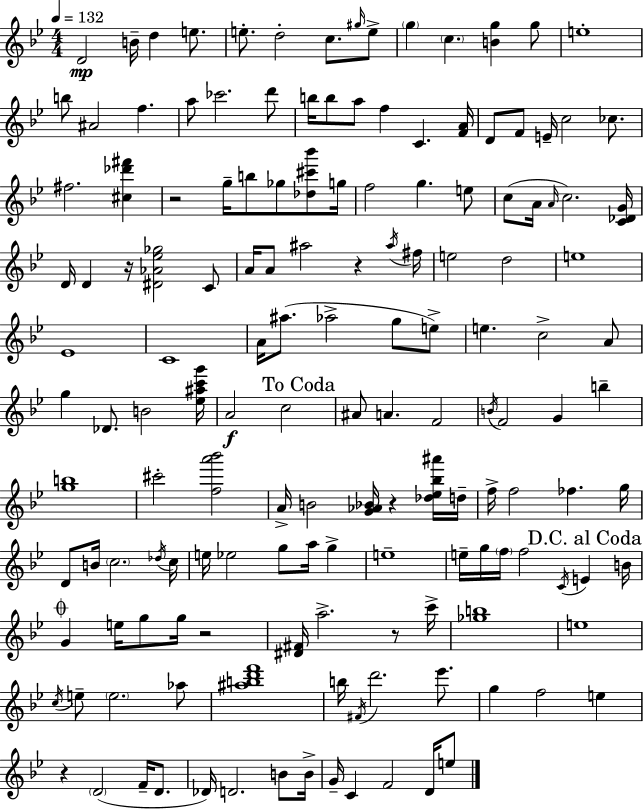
X:1
T:
M:4/4
L:1/8
Q:1/4=132
K:Gm
!mp!D4 !tenuto!=B/2 d2 =e3/2 | .=e3/2 .d4 c3/2 {^g/2} !accent!=e | g2 c3 [=Bg]2 g | .=e8 |
=b ^A4 f3 | a _c'6 d' | =b/2 =b a f2 C3 [FA]/2 | D F !tenuto!=E/2 c4 _c3/2 |
^f6 [^c_d'^f']2 | z4 !tenuto!g/2 =b _g [_d^c'_b'] =g/2 | f4 g3 =e | (c A/2 {A/2} c6) [C_DG]/2 |
D/2 D2 z/2 [^D_Ae_g]4 C | A/2 A ^a4 z2 {/^a/2} ^f/2 | =e4 d4 | =e8 |
E8 | C8 | A/2 (^a3/2 !accent!_a4 g !accent!=e) | =e3 !accent!c4 A |
g2 _D3/2 =B4 [e^ac'g']/2 | !f!A4 c4 "^To Coda"| ^A =A3 F4 | {/=B/2} F4 G2 !tenuto!=b2 |
[g=b]8 | .^c'4 [fa'b']4 | !accent!A/2 =B4 [G_A_B]/2 z2 [_de_b^a']/2 !tenuto!=d/2 | !accent!f/2 f4 _f3 g/2 |
D =B/2 c6 {/_d/2} c/2 | =e/2 _e4 g a/2 !accent!g2 | !tenuto!=e8 | !tenuto!=e/2 g/2 f/2 f4 {/C/2} =E2 =B/2 "^D.C. al Coda"|
!coda!G2 =e/2 g g/2 z4 | [^D^F]/2 !accent!a6 z !accent!c'/2 | [_g=b]8 | =e8 |
{/c/2} !tenuto!=e =e6 _a | [^a=bd'f']8 | =b/2 {/^F/2} d'6 e'3/2 | g2 f4 =e2 |
z2 (D4 !tenuto!F/2 D3/2 | _D/2) =D6 =B !accent!=B/2 | !tenuto!G/2 C2 F4 D/2 =e |]